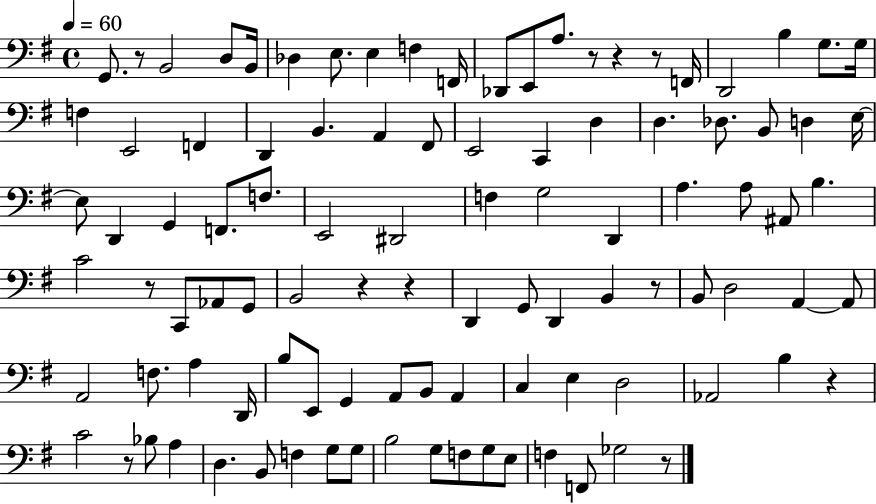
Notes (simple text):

G2/e. R/e B2/h D3/e B2/s Db3/q E3/e. E3/q F3/q F2/s Db2/e E2/e A3/e. R/e R/q R/e F2/s D2/h B3/q G3/e. G3/s F3/q E2/h F2/q D2/q B2/q. A2/q F#2/e E2/h C2/q D3/q D3/q. Db3/e. B2/e D3/q E3/s E3/e D2/q G2/q F2/e. F3/e. E2/h D#2/h F3/q G3/h D2/q A3/q. A3/e A#2/e B3/q. C4/h R/e C2/e Ab2/e G2/e B2/h R/q R/q D2/q G2/e D2/q B2/q R/e B2/e D3/h A2/q A2/e A2/h F3/e. A3/q D2/s B3/e E2/e G2/q A2/e B2/e A2/q C3/q E3/q D3/h Ab2/h B3/q R/q C4/h R/e Bb3/e A3/q D3/q. B2/e F3/q G3/e G3/e B3/h G3/e F3/e G3/e E3/e F3/q F2/e Gb3/h R/e